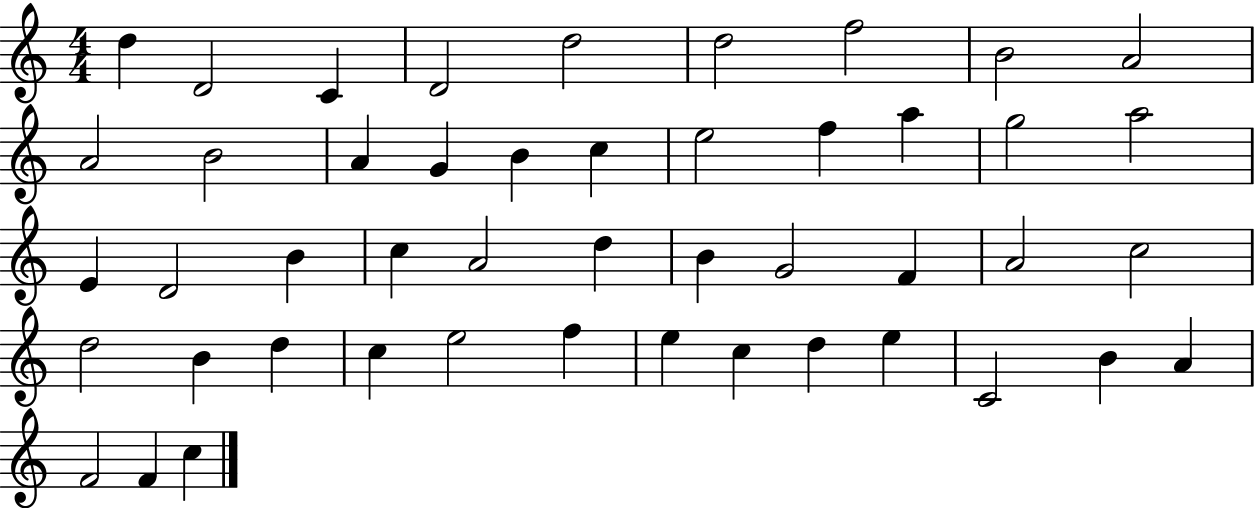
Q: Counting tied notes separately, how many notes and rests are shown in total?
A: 47